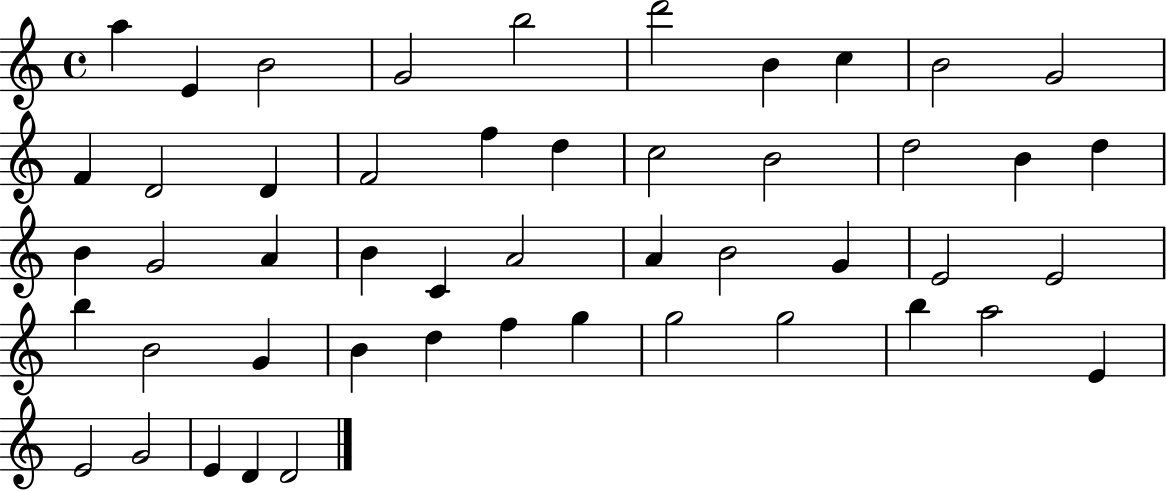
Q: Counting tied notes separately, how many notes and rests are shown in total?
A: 49